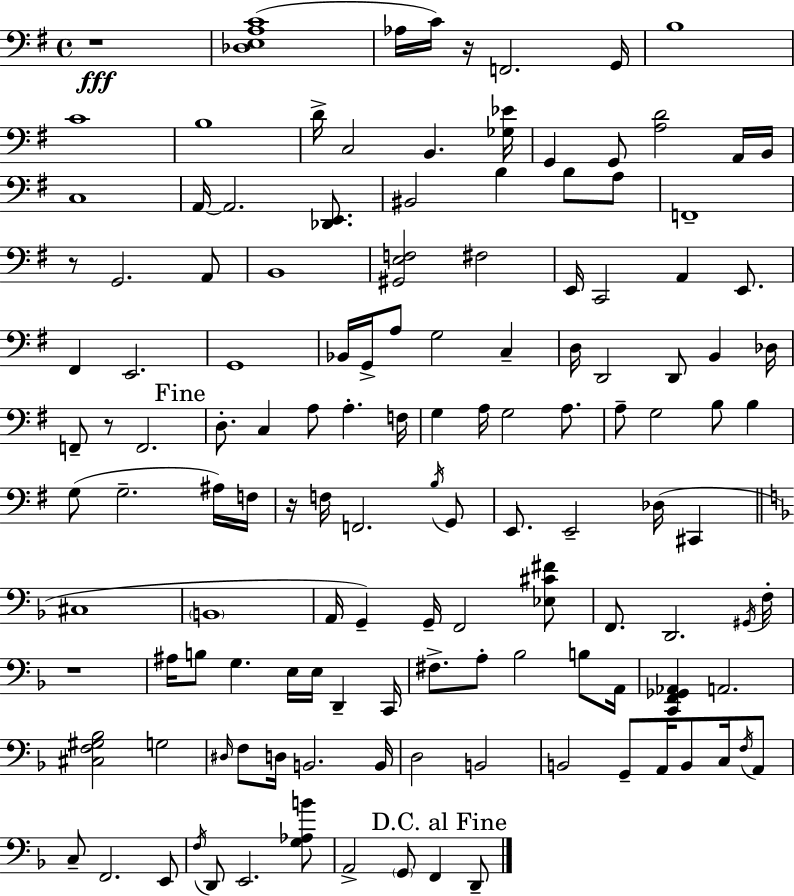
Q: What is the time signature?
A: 4/4